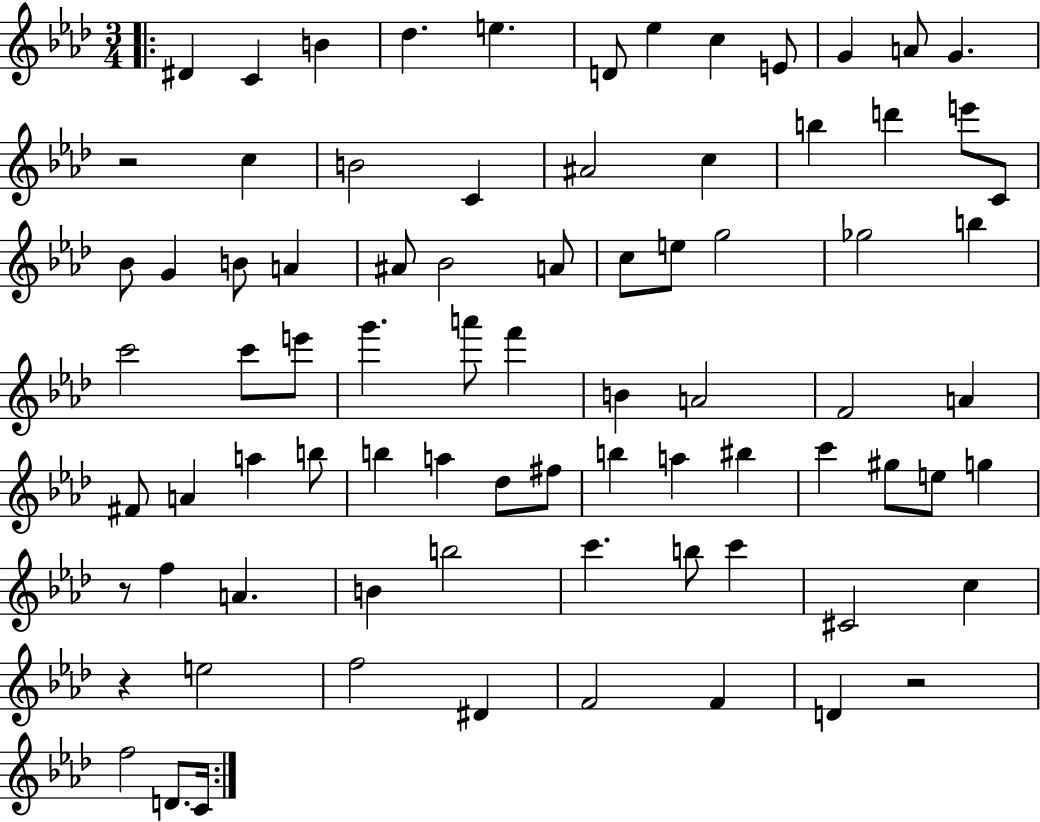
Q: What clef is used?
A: treble